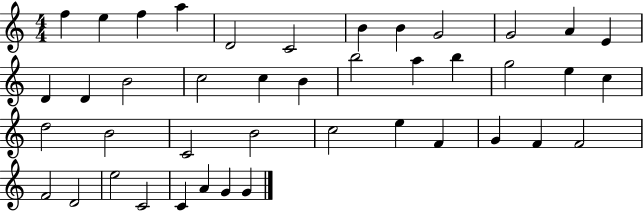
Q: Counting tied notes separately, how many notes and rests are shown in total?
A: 42